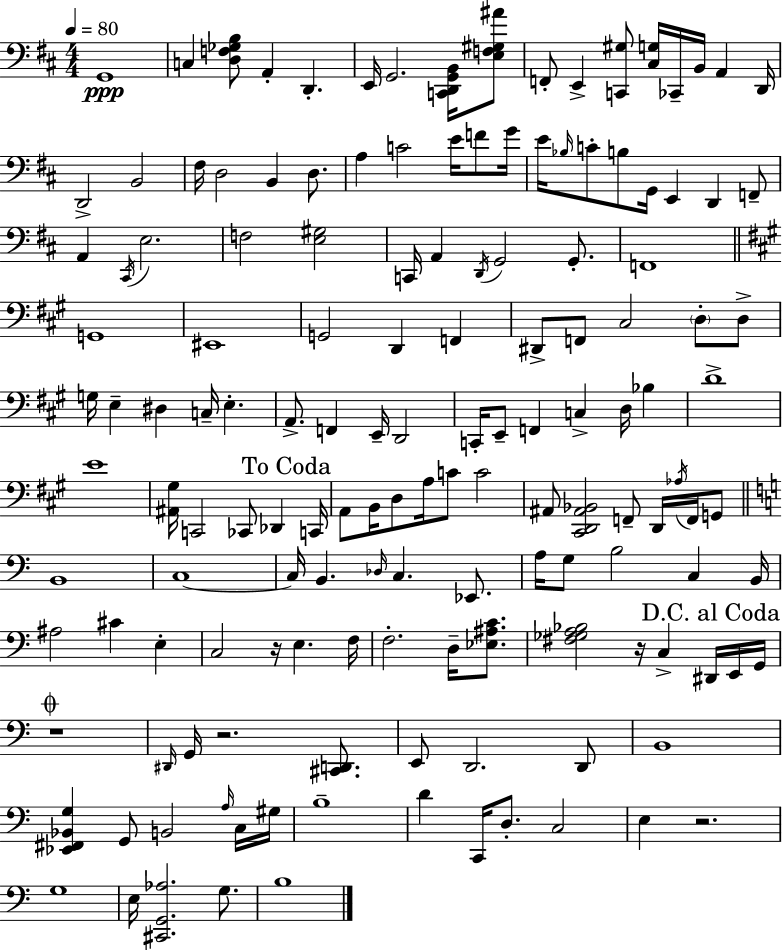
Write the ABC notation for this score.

X:1
T:
M:4/4
L:1/8
Q:1/4=80
K:D clef=bass
!ppp!G,,8 | =C,2 [D,=F,_G,B,] .A,,2 .D,,3 | E,,/2 G,,6 [=C,,D,,G,,B,,]/2 [E,=F,^G,^A] | .=F,, !accent!E,,2 [=C,,^G,] [^C,=G,]/2 !tenuto!_C,,/2 B,,/2 A,,2 D,,/2 |
!accent!D,,4 B,,4 | F,/2 D,4 B,,2 D,3/2 | A,2 =C4 E/2 =F G/2 | E/2 {_B,/2} .=C =B, G,,/2 E,,2 D,,2 !tenuto!=F,, |
A,,2 {/C,,/2} E,6 | =F,4 [E,^G,]4 | =C,,/2 A,,2 {/D,,/2} G,,4 .G,,3/2 | =F,,8 ||
K:A clef=bass
=G,,8 | ^E,,8 | =G,,4 D,,2 =F,,2 | !accent!^D,, =F,, C,4 .=D, !accent!=D, |
=G,/2 !tenuto!E,2 ^D,2 !tenuto!=C,/2 .E,3 | !accent!A,,3/2 =F,,2 !tenuto!E,,/2 D,,4 | .=C,,/2 !tenuto!E,, =F,,2 !accent!=C,2 D,/2 _B,2 | !accent!D8 |
E8 | [^A,,G,]/2 =C,,4 _C,, _D,,2 =C,,/2 "^To Coda"| A,, B,,/2 D, A,/2 =C =C4 | ^A,, [C,,D,,^A,,_B,,]4 !tenuto!=F,, D,,/2 {/_A,/2} =F,,/2 =G,, ||
K:C clef=bass
B,,8 | C,8- | C,/2 B,,3 {_D,/2} C,3 _E,,3/2 | A,/2 G, B,4 C,2 B,,/2 |
^A,4 ^C2 .E,2 | C,4 z/2 E,3 F,/2 | .F,6 !tenuto!D,/2 [_E,^A,C]3/2 | [^F,_G,A,_B,]4 z/2 !accent!C,2 ^D,,/2 E,,/2 =G,,/2 "^D.C. al Coda"|
!coda!z8 | {^D,,/2} G,,/2 z6 [^C,,=D,,]3/2 | E,, D,,6 D,, | B,,8 |
[_E,,^F,,_B,,G,]2 G,, =B,,4 {A,/2} C,/2 ^G,/2 | !tenuto!B,8 | D2 C,,/2 .D,3/2 C,4 | E,2 z6 |
G,8 | E,/2 [^C,,G,,_A,]6 G,3/2 | B,8 |]